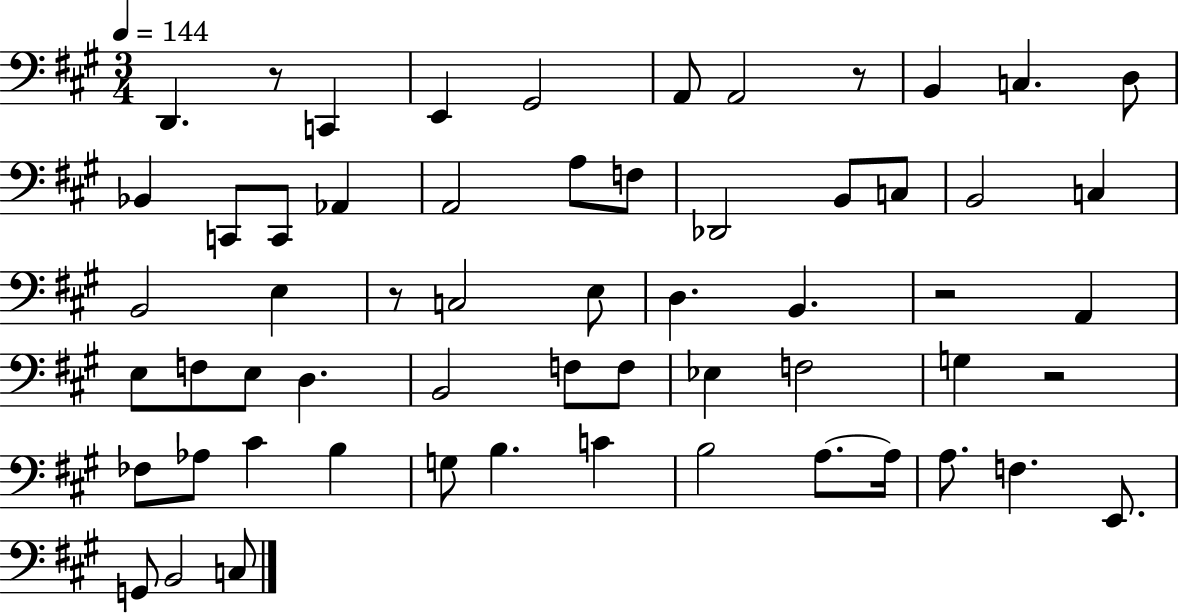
{
  \clef bass
  \numericTimeSignature
  \time 3/4
  \key a \major
  \tempo 4 = 144
  d,4. r8 c,4 | e,4 gis,2 | a,8 a,2 r8 | b,4 c4. d8 | \break bes,4 c,8 c,8 aes,4 | a,2 a8 f8 | des,2 b,8 c8 | b,2 c4 | \break b,2 e4 | r8 c2 e8 | d4. b,4. | r2 a,4 | \break e8 f8 e8 d4. | b,2 f8 f8 | ees4 f2 | g4 r2 | \break fes8 aes8 cis'4 b4 | g8 b4. c'4 | b2 a8.~ a16 | a8. f4. e,8. | \break g,8 b,2 c8 | \bar "|."
}